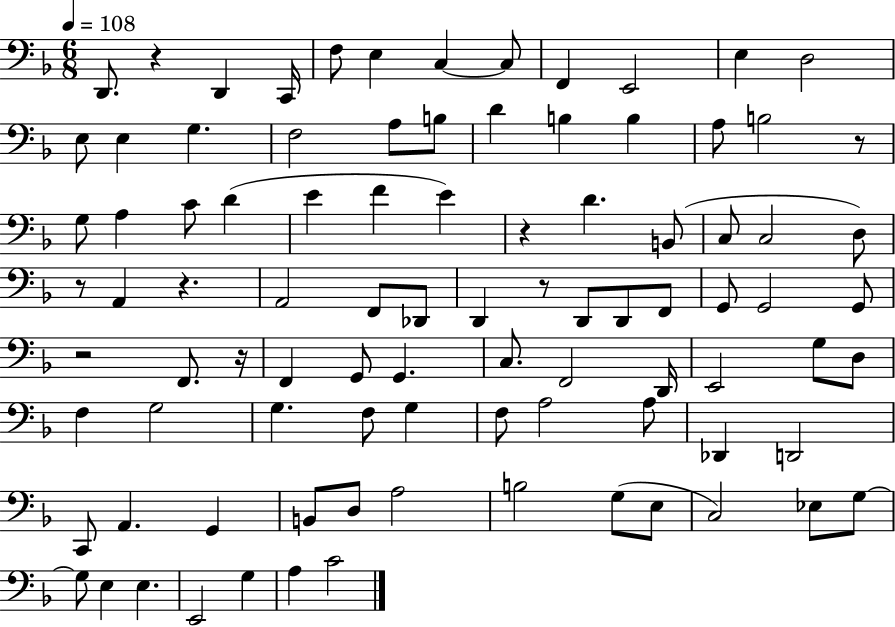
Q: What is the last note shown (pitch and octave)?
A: C4